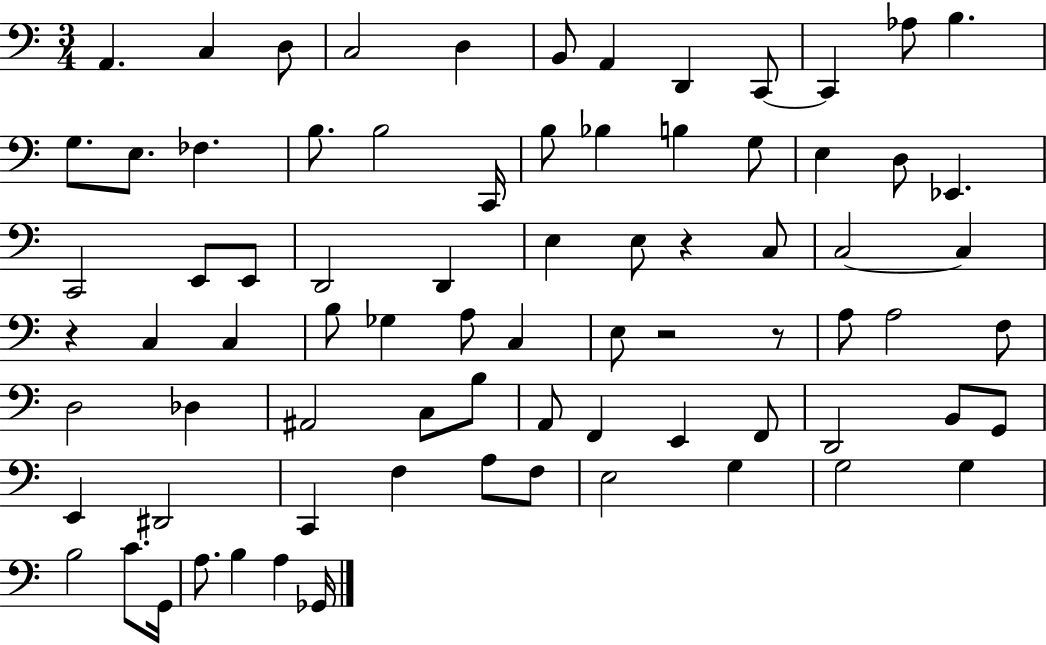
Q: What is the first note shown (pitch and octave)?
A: A2